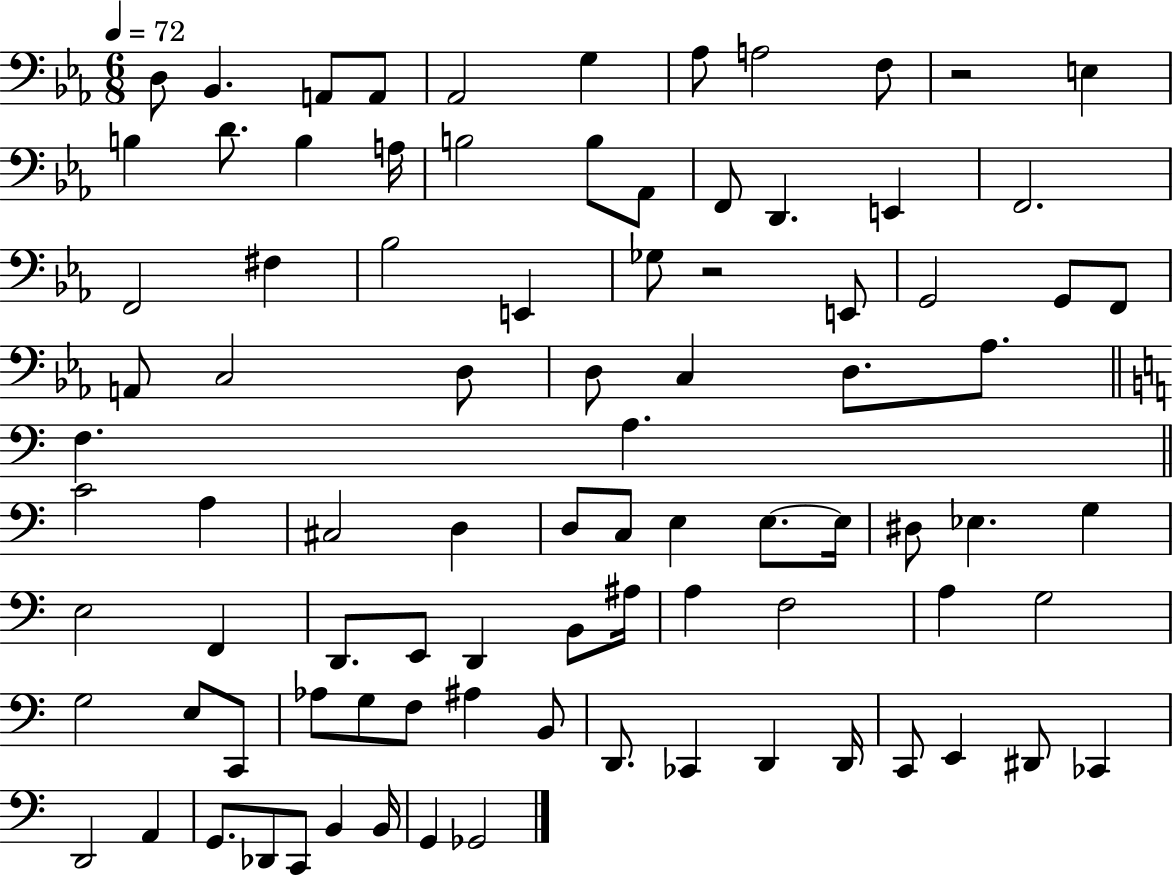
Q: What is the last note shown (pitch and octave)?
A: Gb2